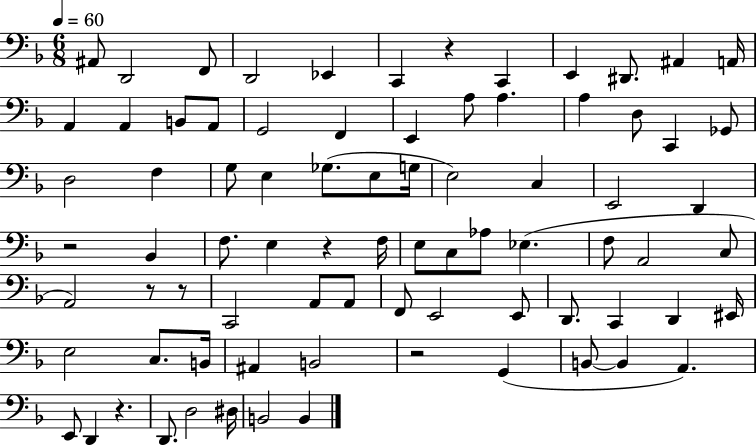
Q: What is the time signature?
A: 6/8